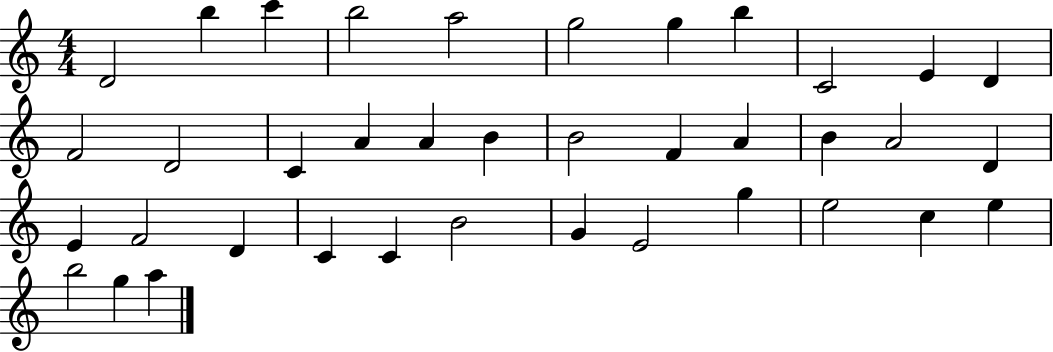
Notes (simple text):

D4/h B5/q C6/q B5/h A5/h G5/h G5/q B5/q C4/h E4/q D4/q F4/h D4/h C4/q A4/q A4/q B4/q B4/h F4/q A4/q B4/q A4/h D4/q E4/q F4/h D4/q C4/q C4/q B4/h G4/q E4/h G5/q E5/h C5/q E5/q B5/h G5/q A5/q